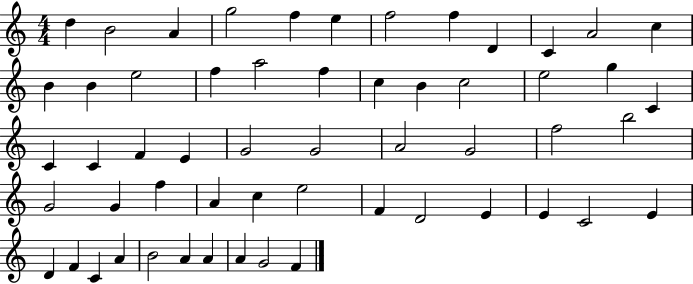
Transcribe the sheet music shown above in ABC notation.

X:1
T:
M:4/4
L:1/8
K:C
d2 B4 A2 | g4 f2 e2 | f4 f2 D2 | C2 A4 c2 |
B2 B2 e4 | f2 a4 f2 | c2 B2 c4 | e4 g2 C2 |
C2 C2 F2 E2 | G4 G4 | A4 G4 | f4 b4 |
G4 G2 f2 | A2 c2 e4 | F2 D4 E2 | E2 C4 E2 |
D2 F2 C2 A2 | B4 A2 A2 | A2 G4 F2 |]